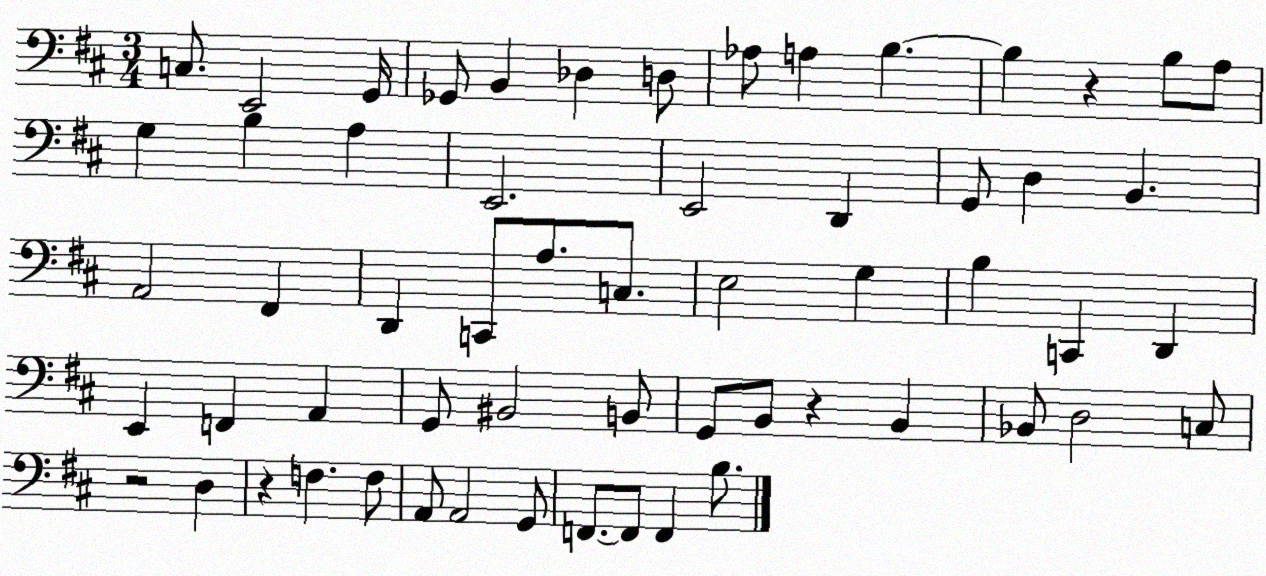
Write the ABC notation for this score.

X:1
T:
M:3/4
L:1/8
K:D clef=bass
=C,3/2 E,,4 G,,/2 | _G,, B,,2 _D,2 =D, | _A, =A,2 B,3- | B,2 z2 B, A, |
G,2 B,2 A,2 | E,,6 | E,,4 D,,2 | G,, D,2 B,,3 |
A,,4 F,,2 | D,,2 =C,, A,3/2 =C,3/2 | E,4 G,2 | B,2 =C,,2 D,,2 |
E,,2 =F,,2 A,,2 | G,, ^B,,4 =B,, | G,, B,, z2 B,,2 | _B,, D,4 =C, |
z4 D,2 | z2 =F,3 =F, | A,, A,,4 G,, | =F,,3/2- =F,, =F,,2 B,3/2 |]